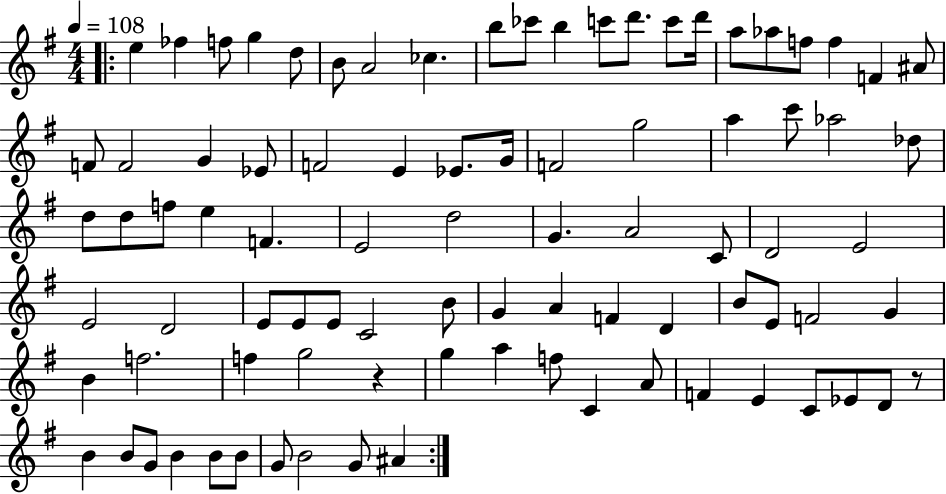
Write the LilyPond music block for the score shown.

{
  \clef treble
  \numericTimeSignature
  \time 4/4
  \key g \major
  \tempo 4 = 108
  \repeat volta 2 { \bar ".|:" e''4 fes''4 f''8 g''4 d''8 | b'8 a'2 ces''4. | b''8 ces'''8 b''4 c'''8 d'''8. c'''8 d'''16 | a''8 aes''8 f''8 f''4 f'4 ais'8 | \break f'8 f'2 g'4 ees'8 | f'2 e'4 ees'8. g'16 | f'2 g''2 | a''4 c'''8 aes''2 des''8 | \break d''8 d''8 f''8 e''4 f'4. | e'2 d''2 | g'4. a'2 c'8 | d'2 e'2 | \break e'2 d'2 | e'8 e'8 e'8 c'2 b'8 | g'4 a'4 f'4 d'4 | b'8 e'8 f'2 g'4 | \break b'4 f''2. | f''4 g''2 r4 | g''4 a''4 f''8 c'4 a'8 | f'4 e'4 c'8 ees'8 d'8 r8 | \break b'4 b'8 g'8 b'4 b'8 b'8 | g'8 b'2 g'8 ais'4 | }
}